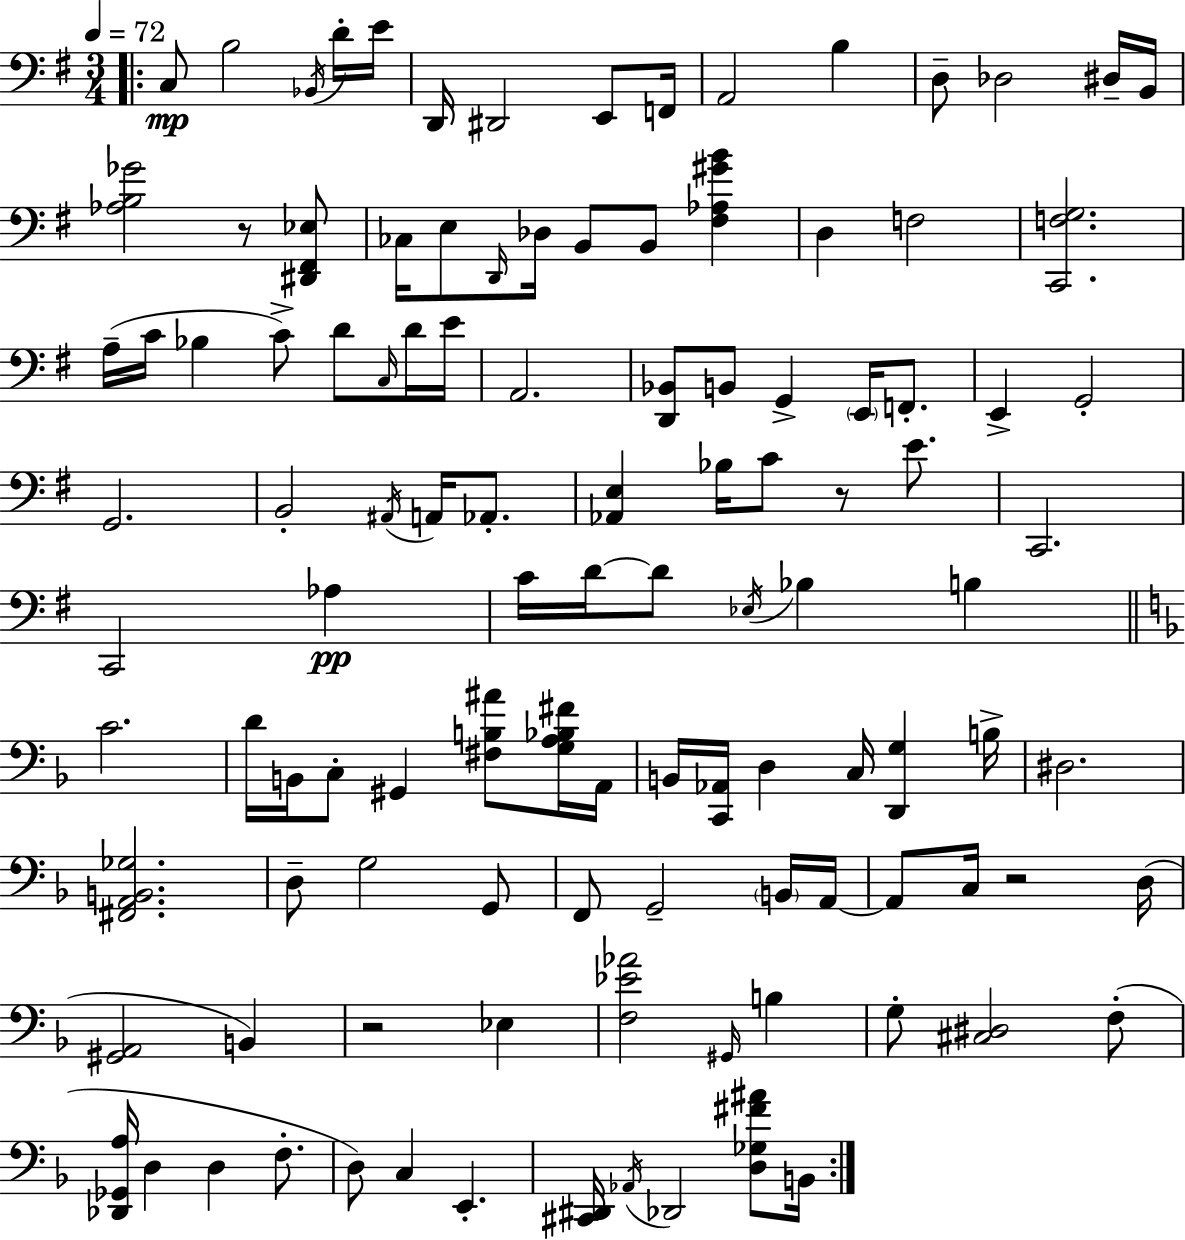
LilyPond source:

{
  \clef bass
  \numericTimeSignature
  \time 3/4
  \key g \major
  \tempo 4 = 72
  \repeat volta 2 { \bar ".|:" c8\mp b2 \acciaccatura { bes,16 } d'16-. e'16 | d,16 dis,2 e,8 f,16 | a,2 b4 | d8-- des2 dis16-- b,16 | \break <aes b ges'>2 r8 <dis, fis, ees>8 | ces16 e8 \grace { d,16 } des16 b,8 b,8 <fis aes gis' b'>4 | d4 f2 | <c, f g>2. | \break a16--( c'16 bes4 c'8->) d'8 \grace { c16 } d'16 e'16 | a,2. | <d, bes,>8 b,8 g,4-> \parenthesize e,16 f,8.-. | e,4-> g,2-. | \break g,2. | b,2-. \acciaccatura { ais,16 } a,16 aes,8.-. | <aes, e>4 bes16 c'8 r8 e'8. | c,2. | \break c,2 aes4\pp | c'16 d'16~ d'8 \acciaccatura { ees16 } bes4 b4 | \bar "||" \break \key f \major c'2. | d'16 b,16 c8-. gis,4 <fis b ais'>8 <g a bes fis'>16 a,16 | b,16 <c, aes,>16 d4 c16 <d, g>4 b16-> | dis2. | \break <fis, a, b, ges>2. | d8-- g2 g,8 | f,8 g,2-- \parenthesize b,16 a,16~ | a,8 c16 r2 d16( | \break <gis, a,>2 b,4) | r2 ees4 | <f ees' aes'>2 \grace { gis,16 } b4 | g8-. <cis dis>2 f8-.( | \break <des, ges, a>16 d4 d4 f8.-. | d8) c4 e,4.-. | <cis, dis,>16 \acciaccatura { aes,16 } des,2 <d ges fis' ais'>8 b,16 | }
}